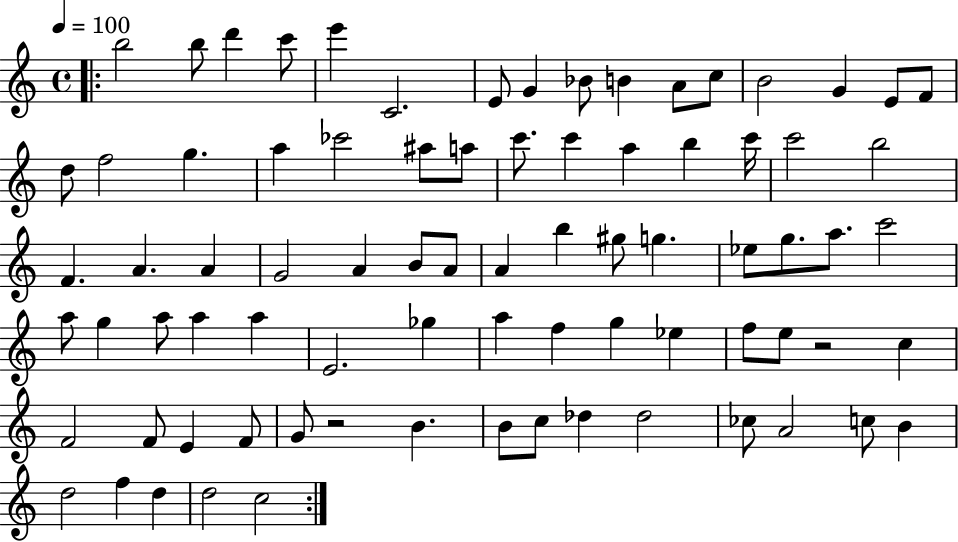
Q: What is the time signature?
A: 4/4